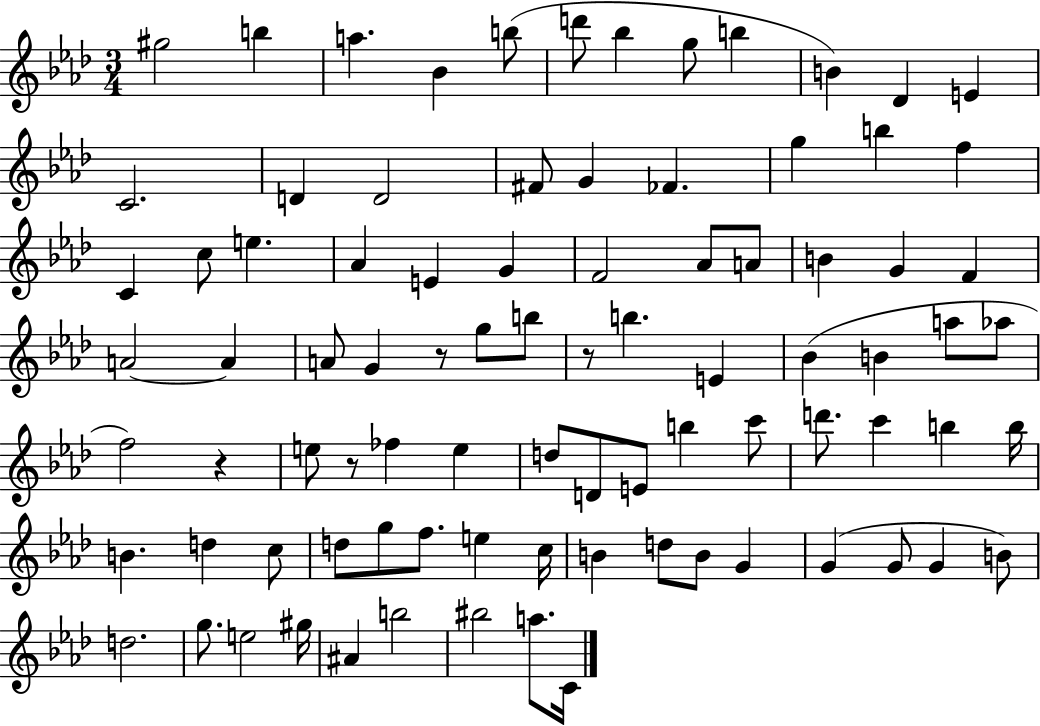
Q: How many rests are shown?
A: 4